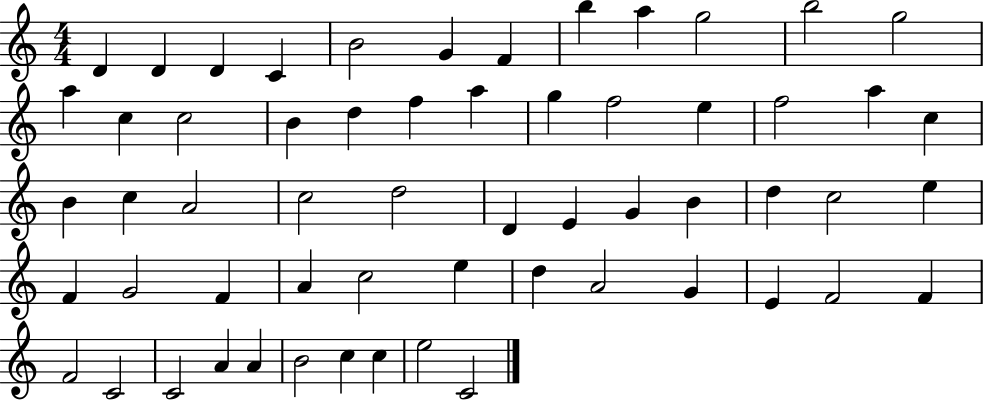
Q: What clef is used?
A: treble